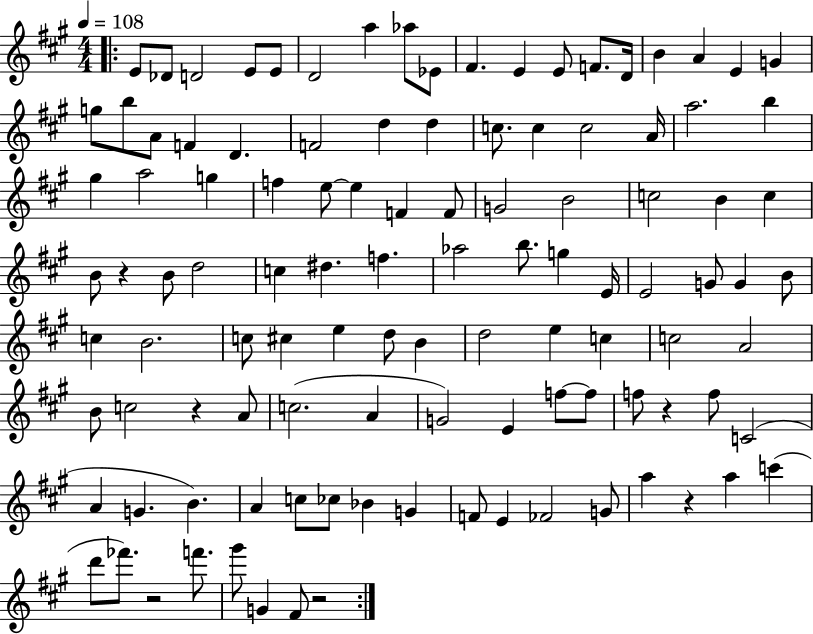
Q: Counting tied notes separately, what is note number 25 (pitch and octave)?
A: D5